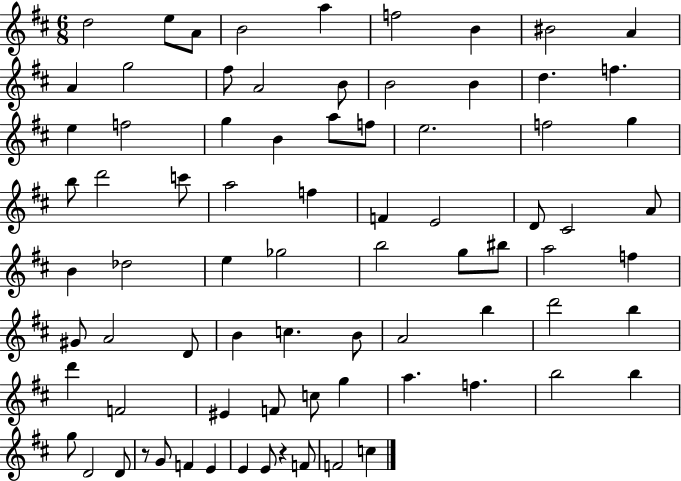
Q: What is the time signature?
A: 6/8